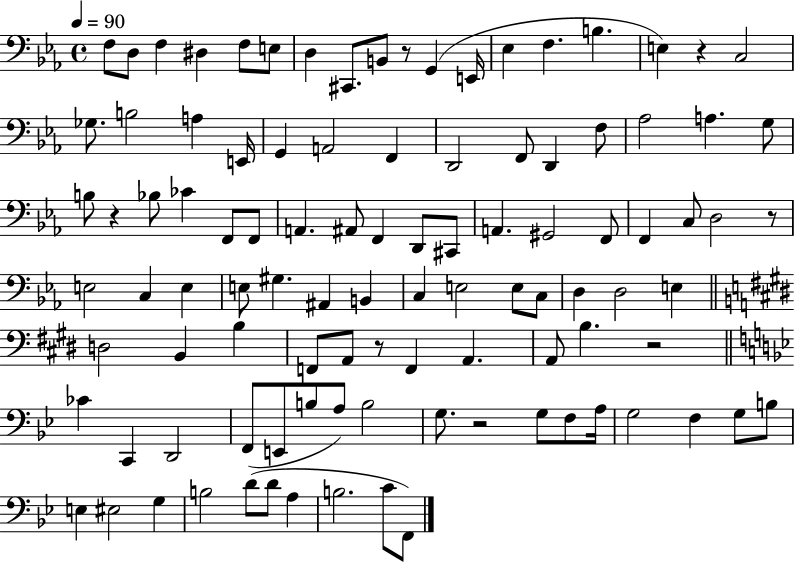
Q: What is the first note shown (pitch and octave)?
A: F3